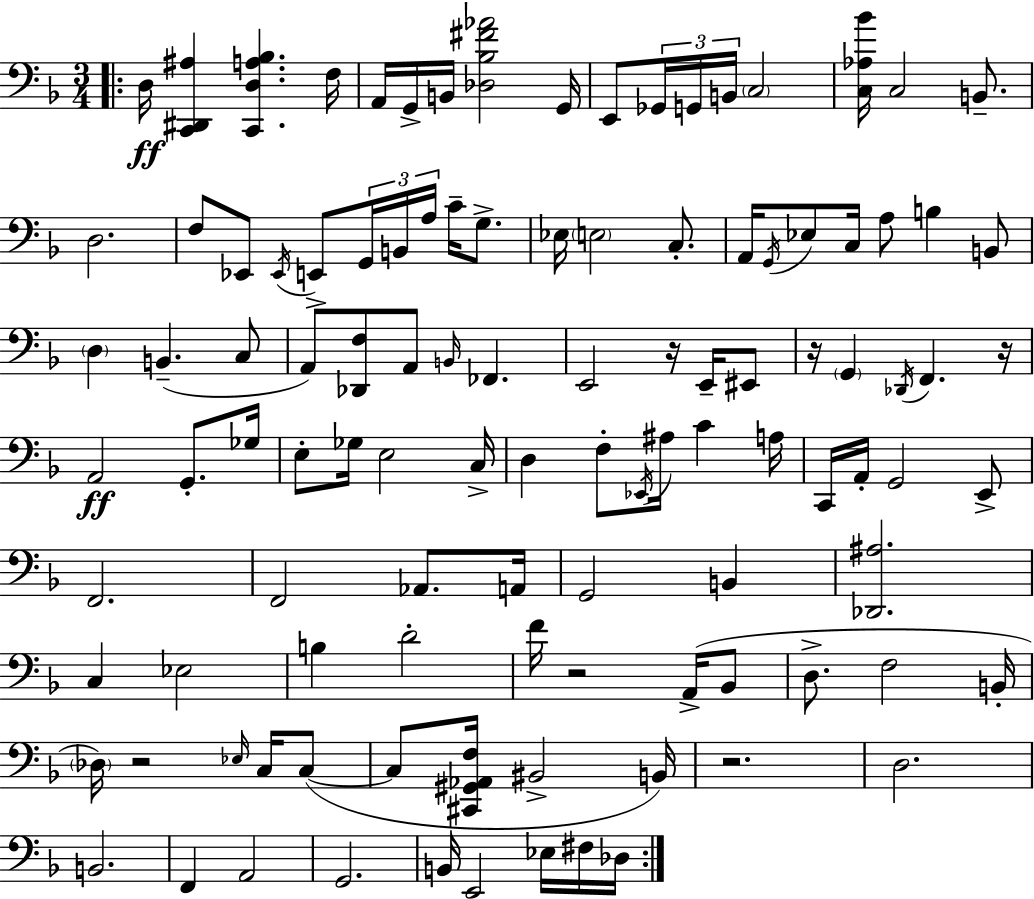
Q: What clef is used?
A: bass